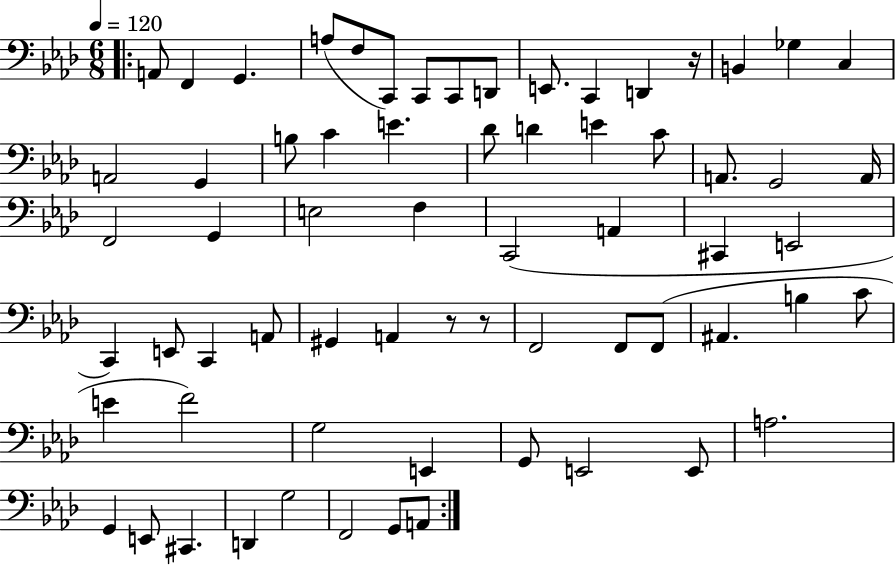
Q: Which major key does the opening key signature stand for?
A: Ab major